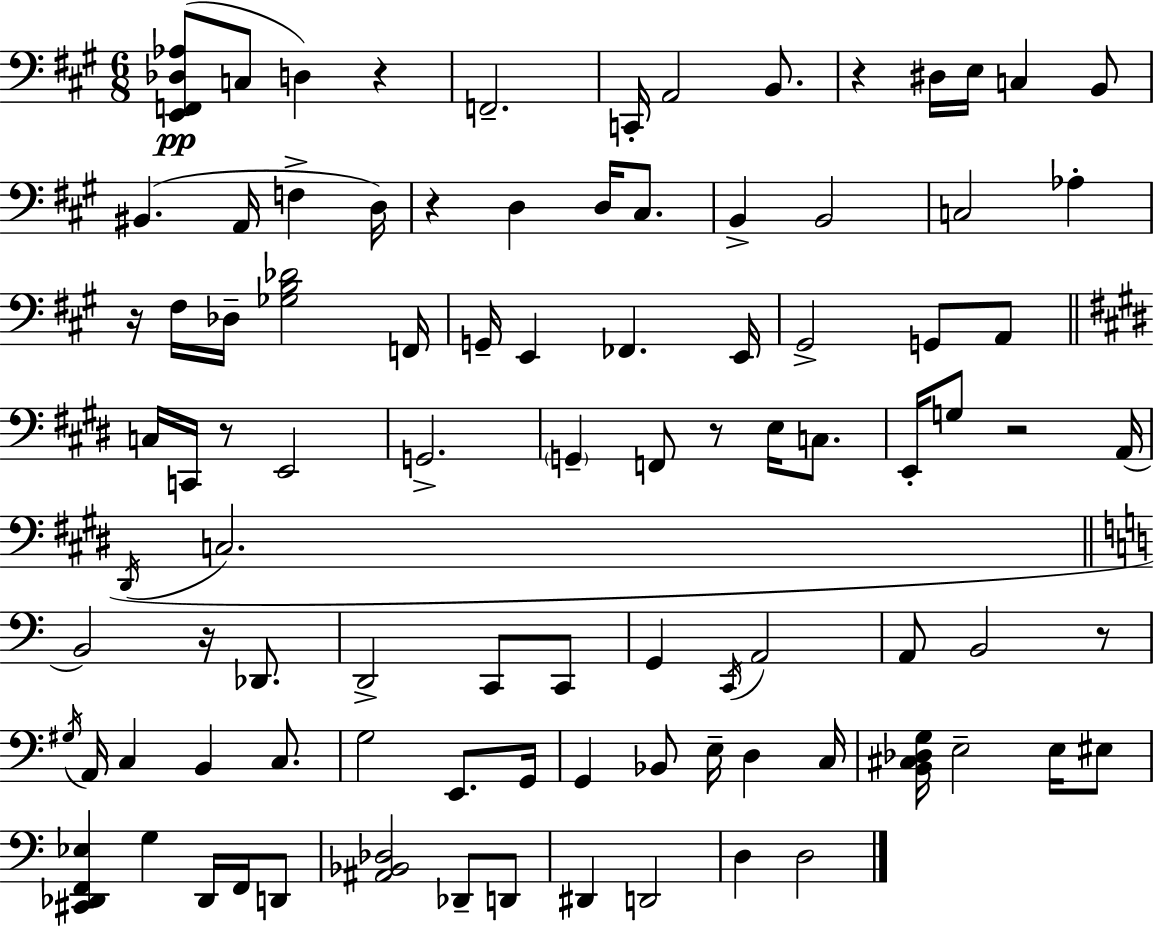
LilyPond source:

{
  \clef bass
  \numericTimeSignature
  \time 6/8
  \key a \major
  <e, f, des aes>8(\pp c8 d4) r4 | f,2.-- | c,16-. a,2 b,8. | r4 dis16 e16 c4 b,8 | \break bis,4.( a,16 f4-> d16) | r4 d4 d16 cis8. | b,4-> b,2 | c2 aes4-. | \break r16 fis16 des16-- <ges b des'>2 f,16 | g,16-- e,4 fes,4. e,16 | gis,2-> g,8 a,8 | \bar "||" \break \key e \major c16 c,16 r8 e,2 | g,2.-> | \parenthesize g,4-- f,8 r8 e16 c8. | e,16-. g8 r2 a,16( | \break \acciaccatura { dis,16 } c2. | \bar "||" \break \key a \minor b,2) r16 des,8. | d,2-> c,8 c,8 | g,4 \acciaccatura { c,16 } a,2 | a,8 b,2 r8 | \break \acciaccatura { gis16 } a,16 c4 b,4 c8. | g2 e,8. g,16 | g,4 bes,8 e16-- d4 c16 | <b, cis des g>16 e2-- e16 eis8 | \break <cis, des, f, ees>4 g4 des,16 f,16 d,8 | <ais, bes, des>2 des,8-- d,8 | dis,4 d,2 | d4 d2 | \break \bar "|."
}